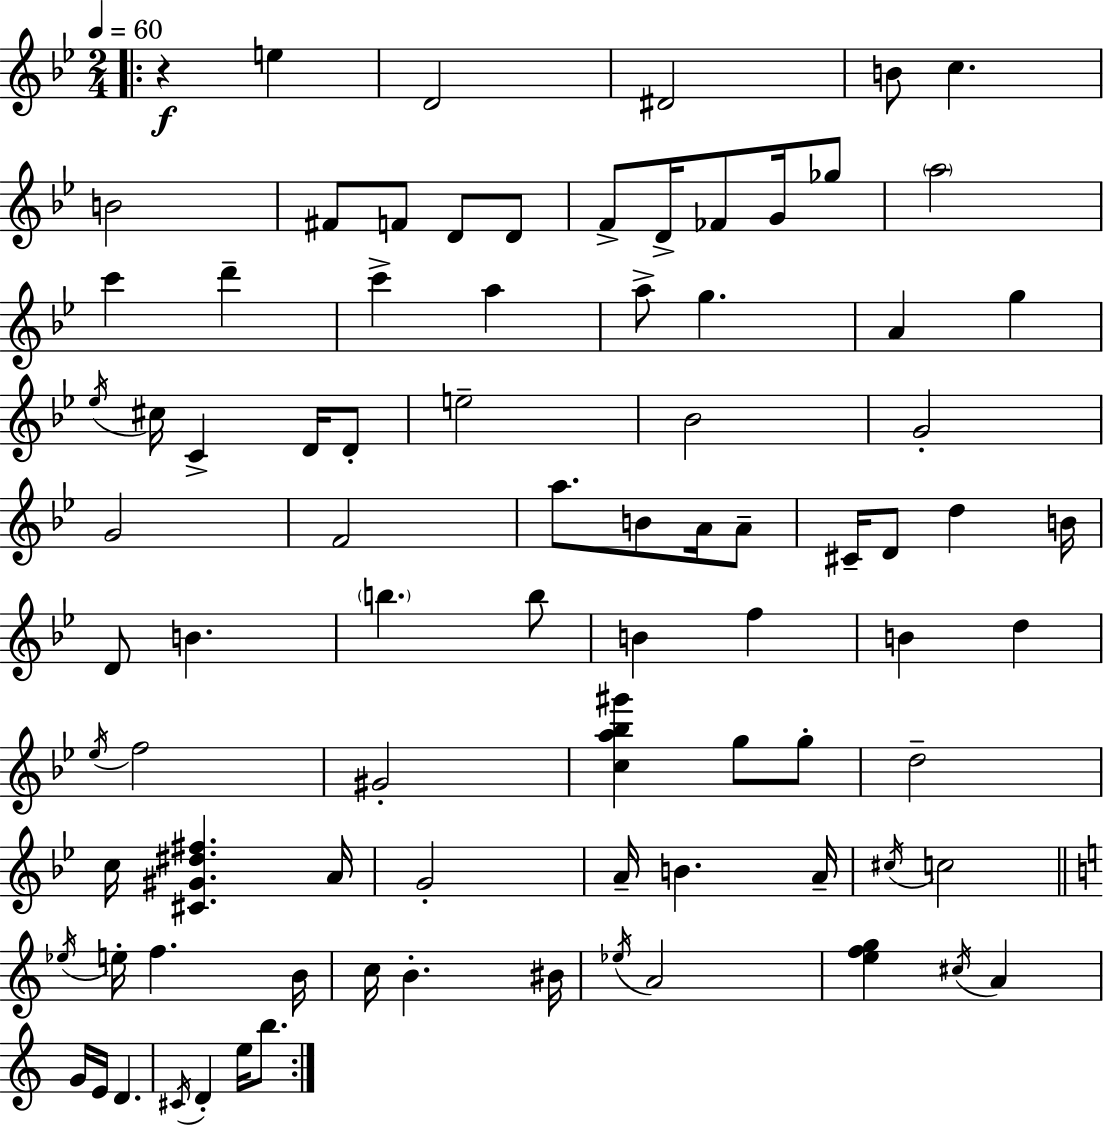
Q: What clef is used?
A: treble